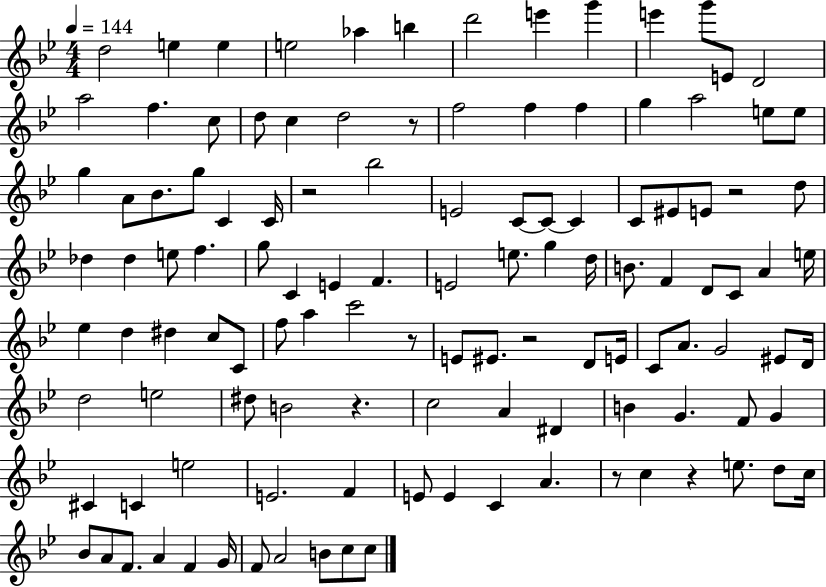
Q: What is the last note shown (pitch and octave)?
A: C5